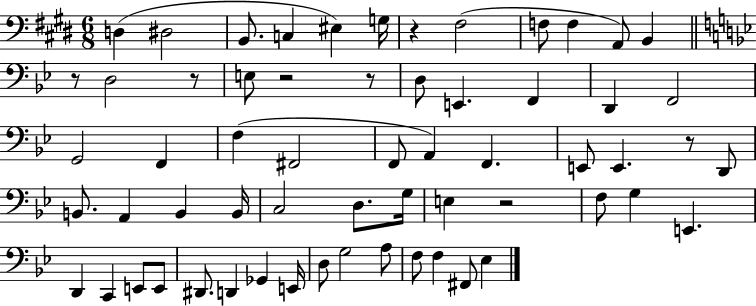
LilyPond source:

{
  \clef bass
  \numericTimeSignature
  \time 6/8
  \key e \major
  d4( dis2 | b,8. c4 eis4) g16 | r4 fis2( | f8 f4 a,8) b,4 | \break \bar "||" \break \key bes \major r8 d2 r8 | e8 r2 r8 | d8 e,4. f,4 | d,4 f,2 | \break g,2 f,4 | f4( fis,2 | f,8 a,4) f,4. | e,8 e,4. r8 d,8 | \break b,8. a,4 b,4 b,16 | c2 d8. g16 | e4 r2 | f8 g4 e,4. | \break d,4 c,4 e,8 e,8 | dis,8. d,4 ges,4 e,16 | d8 g2 a8 | f8 f4 fis,8 ees4 | \break \bar "|."
}